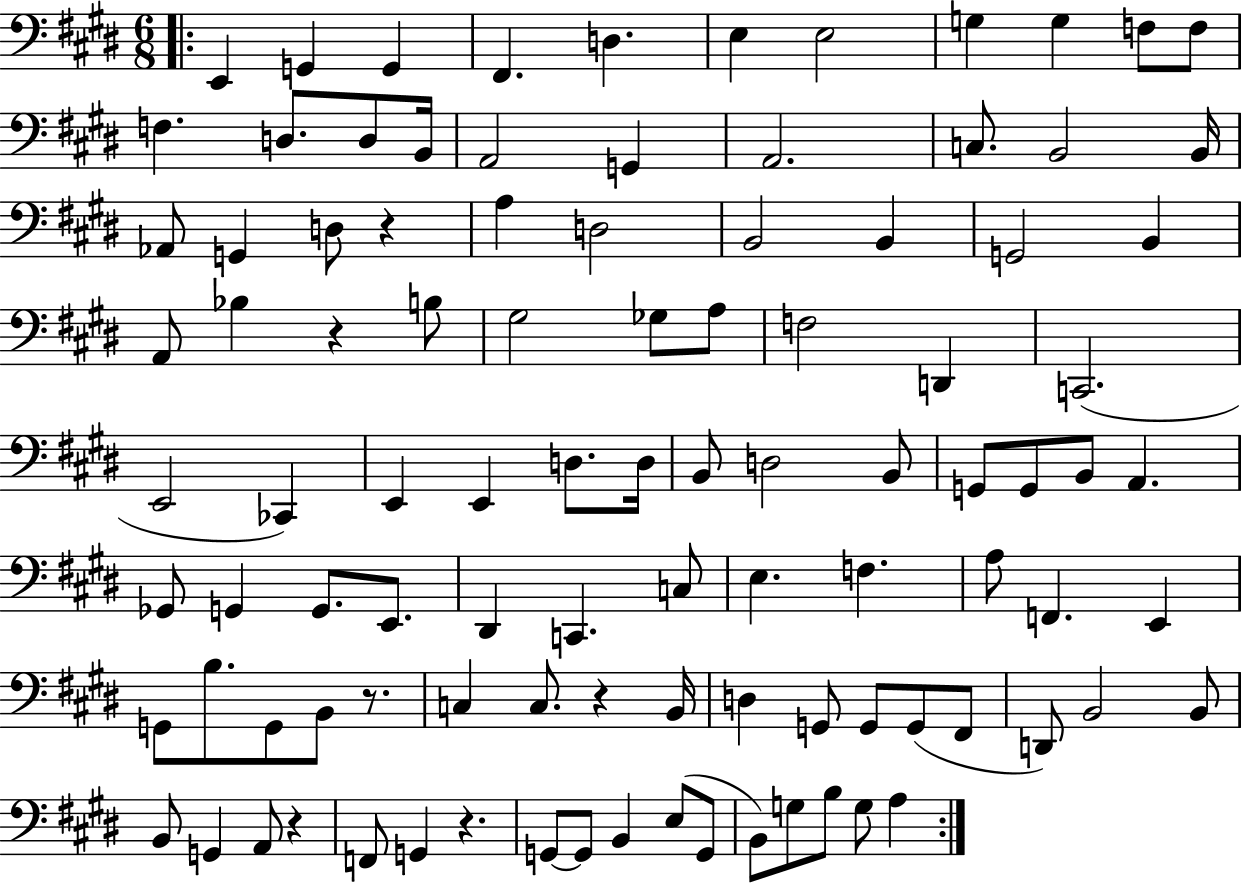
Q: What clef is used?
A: bass